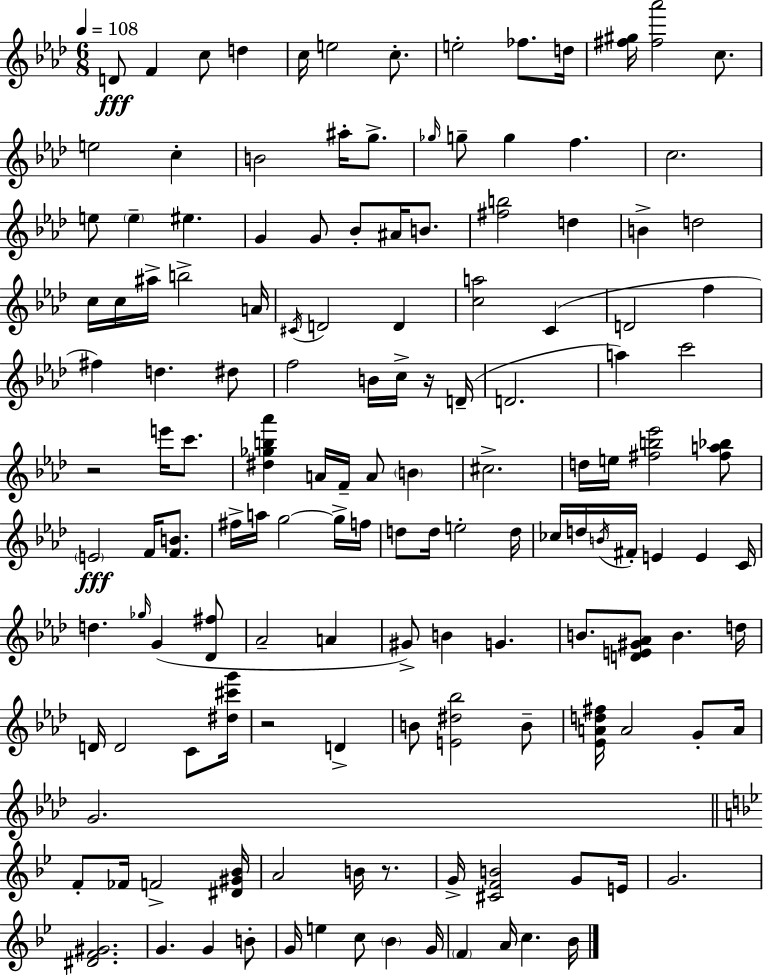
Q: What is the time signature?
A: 6/8